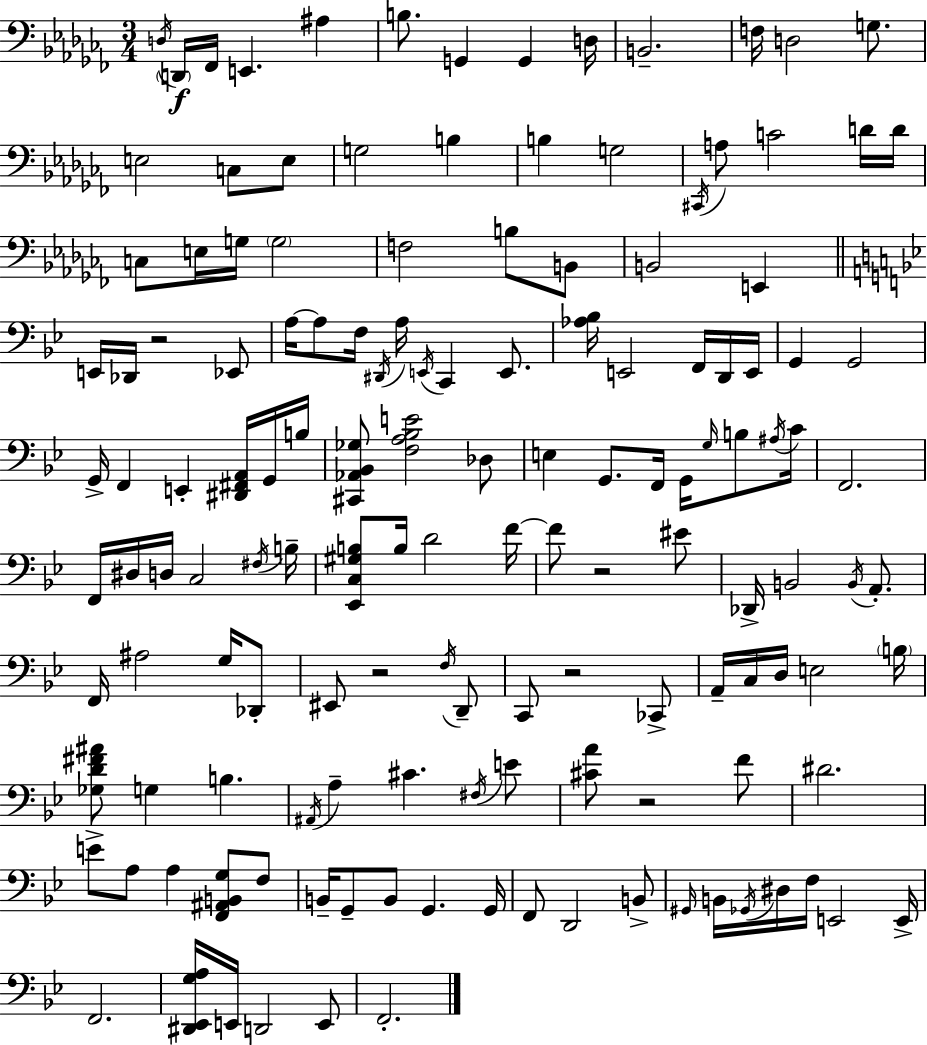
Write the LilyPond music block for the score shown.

{
  \clef bass
  \numericTimeSignature
  \time 3/4
  \key aes \minor
  \acciaccatura { d16 }\f \parenthesize d,16 fes,16 e,4. ais4 | b8. g,4 g,4 d16 | b,2.-- | f16 d2 g8. | \break e2 c8 e8 | g2 b4 | b4 g2 | \acciaccatura { cis,16 } a8 c'2 d'16 d'16 | \break c8 e16 g16 \parenthesize g2 | f2 b8 b,8 | b,2 e,4 | \bar "||" \break \key bes \major e,16 des,16 r2 ees,8 | a16~ a8 f16 \acciaccatura { dis,16 } a16 \acciaccatura { e,16 } c,4 e,8. | <aes bes>16 e,2 f,16 d,16 e,16 | g,4 g,2 | \break g,16-> f,4 e,4-. <dis, fis, a,>16 g,16 b16 | <cis, aes, bes, ges>8 <f a bes e'>2 des8 | e4 g,8. f,16 g,16 \grace { g16 } b8 \acciaccatura { ais16 } c'16 | f,2. | \break f,16 dis16 d16 c2 \acciaccatura { fis16 } b16-- | <ees, c gis b>8 b16 d'2 f'16~ | f'8 r2 eis'8 | des,16-> b,2 \acciaccatura { b,16 } a,8.-. | \break f,16 ais2 g16 des,8-. | eis,8 r2 \acciaccatura { f16 } d,8-- | c,8 r2 ces,8-> | a,16-- c16 d16 e2 \parenthesize b16 | \break <ges d' fis' ais'>8 g4 b4. | \acciaccatura { ais,16 } a4-- cis'4. \acciaccatura { fis16 } e'8 | <cis' a'>8 r2 f'8 | dis'2. | \break e'8-> a8 a4 <f, ais, b, g>8 f8 | b,16-- g,8-- b,8 g,4. g,16 | f,8 d,2 b,8-> | \grace { gis,16 } b,16 \acciaccatura { ges,16 } dis16 f16 e,2 e,16-> | \break f,2. | <dis, ees, g a>16 e,16 d,2 e,8 | f,2.-. | \bar "|."
}